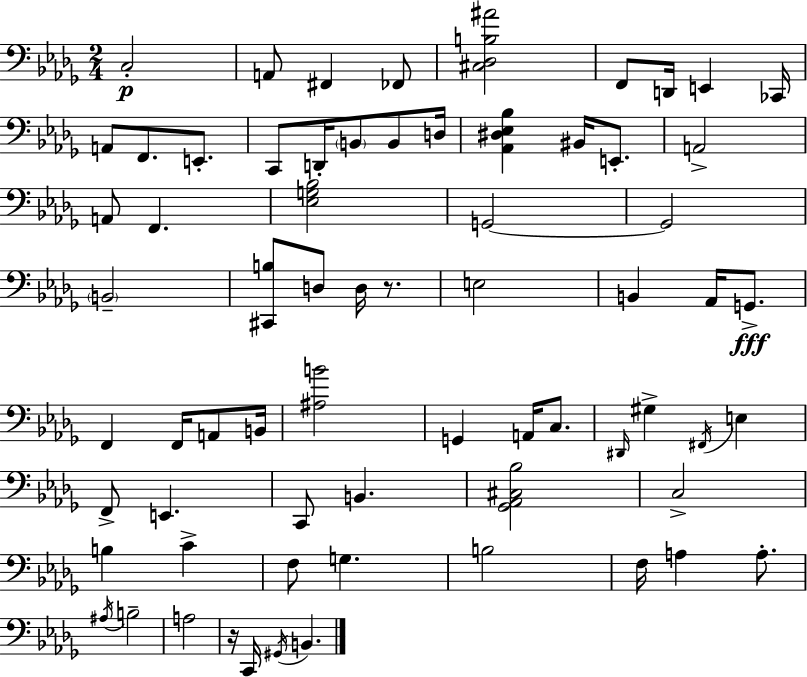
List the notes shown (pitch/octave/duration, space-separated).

C3/h A2/e F#2/q Fb2/e [C#3,Db3,B3,A#4]/h F2/e D2/s E2/q Cb2/s A2/e F2/e. E2/e. C2/e D2/s B2/e B2/e D3/s [Ab2,D#3,Eb3,Bb3]/q B#2/s E2/e. A2/h A2/e F2/q. [Eb3,G3,Bb3]/h G2/h G2/h B2/h [C#2,B3]/e D3/e D3/s R/e. E3/h B2/q Ab2/s G2/e. F2/q F2/s A2/e B2/s [A#3,B4]/h G2/q A2/s C3/e. {D#2/s} G#3/q {F#2/s} E3/q F2/e E2/q. C2/e B2/q. [Gb2,Ab2,C#3,Bb3]/h C3/h B3/q C4/q F3/e G3/q. B3/h F3/s A3/q A3/e. {A#3/s} B3/h A3/h R/s C2/s {G#2/s} B2/q.